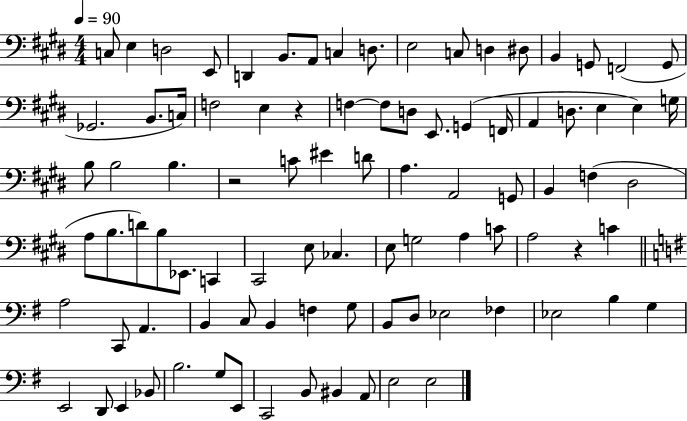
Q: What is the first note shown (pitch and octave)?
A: C3